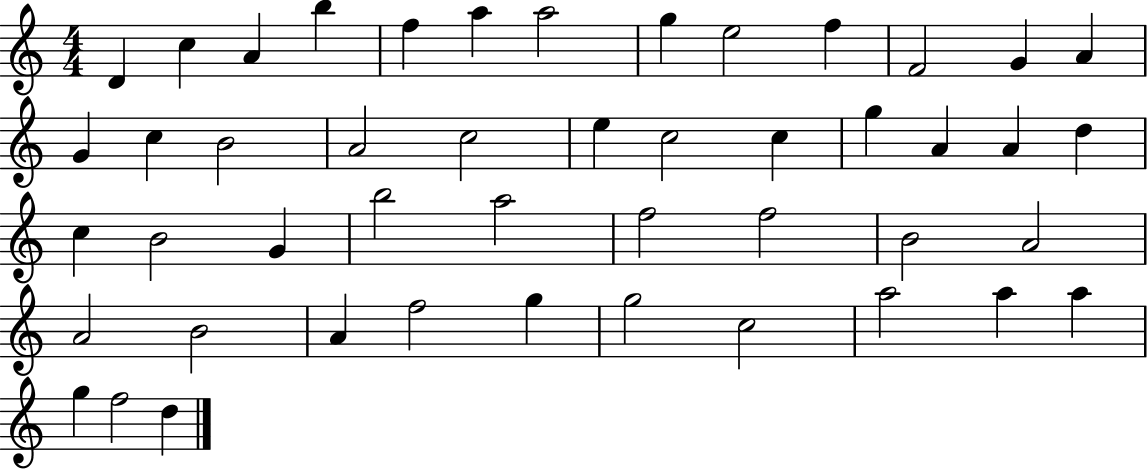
X:1
T:
M:4/4
L:1/8
K:C
D2 c2 A2 b2 | f2 a2 a4 | g2 e4 f2 | F4 G2 A2 |
G2 c2 B4 | A4 c4 | e2 c4 c2 | g2 A2 A2 d2 |
c2 B4 G2 | b4 a4 | f4 f4 | B4 A4 |
A4 B4 | A2 f4 g2 | g4 c4 | a4 a2 a2 |
g2 f4 d2 |]